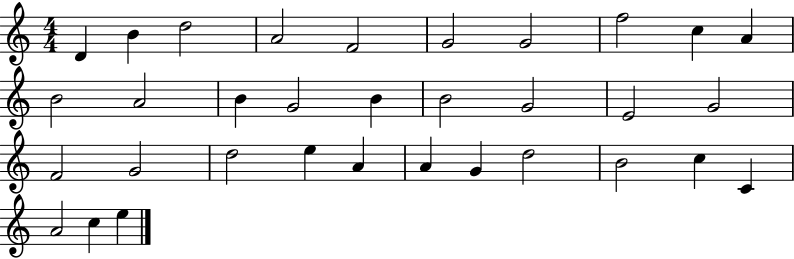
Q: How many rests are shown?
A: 0